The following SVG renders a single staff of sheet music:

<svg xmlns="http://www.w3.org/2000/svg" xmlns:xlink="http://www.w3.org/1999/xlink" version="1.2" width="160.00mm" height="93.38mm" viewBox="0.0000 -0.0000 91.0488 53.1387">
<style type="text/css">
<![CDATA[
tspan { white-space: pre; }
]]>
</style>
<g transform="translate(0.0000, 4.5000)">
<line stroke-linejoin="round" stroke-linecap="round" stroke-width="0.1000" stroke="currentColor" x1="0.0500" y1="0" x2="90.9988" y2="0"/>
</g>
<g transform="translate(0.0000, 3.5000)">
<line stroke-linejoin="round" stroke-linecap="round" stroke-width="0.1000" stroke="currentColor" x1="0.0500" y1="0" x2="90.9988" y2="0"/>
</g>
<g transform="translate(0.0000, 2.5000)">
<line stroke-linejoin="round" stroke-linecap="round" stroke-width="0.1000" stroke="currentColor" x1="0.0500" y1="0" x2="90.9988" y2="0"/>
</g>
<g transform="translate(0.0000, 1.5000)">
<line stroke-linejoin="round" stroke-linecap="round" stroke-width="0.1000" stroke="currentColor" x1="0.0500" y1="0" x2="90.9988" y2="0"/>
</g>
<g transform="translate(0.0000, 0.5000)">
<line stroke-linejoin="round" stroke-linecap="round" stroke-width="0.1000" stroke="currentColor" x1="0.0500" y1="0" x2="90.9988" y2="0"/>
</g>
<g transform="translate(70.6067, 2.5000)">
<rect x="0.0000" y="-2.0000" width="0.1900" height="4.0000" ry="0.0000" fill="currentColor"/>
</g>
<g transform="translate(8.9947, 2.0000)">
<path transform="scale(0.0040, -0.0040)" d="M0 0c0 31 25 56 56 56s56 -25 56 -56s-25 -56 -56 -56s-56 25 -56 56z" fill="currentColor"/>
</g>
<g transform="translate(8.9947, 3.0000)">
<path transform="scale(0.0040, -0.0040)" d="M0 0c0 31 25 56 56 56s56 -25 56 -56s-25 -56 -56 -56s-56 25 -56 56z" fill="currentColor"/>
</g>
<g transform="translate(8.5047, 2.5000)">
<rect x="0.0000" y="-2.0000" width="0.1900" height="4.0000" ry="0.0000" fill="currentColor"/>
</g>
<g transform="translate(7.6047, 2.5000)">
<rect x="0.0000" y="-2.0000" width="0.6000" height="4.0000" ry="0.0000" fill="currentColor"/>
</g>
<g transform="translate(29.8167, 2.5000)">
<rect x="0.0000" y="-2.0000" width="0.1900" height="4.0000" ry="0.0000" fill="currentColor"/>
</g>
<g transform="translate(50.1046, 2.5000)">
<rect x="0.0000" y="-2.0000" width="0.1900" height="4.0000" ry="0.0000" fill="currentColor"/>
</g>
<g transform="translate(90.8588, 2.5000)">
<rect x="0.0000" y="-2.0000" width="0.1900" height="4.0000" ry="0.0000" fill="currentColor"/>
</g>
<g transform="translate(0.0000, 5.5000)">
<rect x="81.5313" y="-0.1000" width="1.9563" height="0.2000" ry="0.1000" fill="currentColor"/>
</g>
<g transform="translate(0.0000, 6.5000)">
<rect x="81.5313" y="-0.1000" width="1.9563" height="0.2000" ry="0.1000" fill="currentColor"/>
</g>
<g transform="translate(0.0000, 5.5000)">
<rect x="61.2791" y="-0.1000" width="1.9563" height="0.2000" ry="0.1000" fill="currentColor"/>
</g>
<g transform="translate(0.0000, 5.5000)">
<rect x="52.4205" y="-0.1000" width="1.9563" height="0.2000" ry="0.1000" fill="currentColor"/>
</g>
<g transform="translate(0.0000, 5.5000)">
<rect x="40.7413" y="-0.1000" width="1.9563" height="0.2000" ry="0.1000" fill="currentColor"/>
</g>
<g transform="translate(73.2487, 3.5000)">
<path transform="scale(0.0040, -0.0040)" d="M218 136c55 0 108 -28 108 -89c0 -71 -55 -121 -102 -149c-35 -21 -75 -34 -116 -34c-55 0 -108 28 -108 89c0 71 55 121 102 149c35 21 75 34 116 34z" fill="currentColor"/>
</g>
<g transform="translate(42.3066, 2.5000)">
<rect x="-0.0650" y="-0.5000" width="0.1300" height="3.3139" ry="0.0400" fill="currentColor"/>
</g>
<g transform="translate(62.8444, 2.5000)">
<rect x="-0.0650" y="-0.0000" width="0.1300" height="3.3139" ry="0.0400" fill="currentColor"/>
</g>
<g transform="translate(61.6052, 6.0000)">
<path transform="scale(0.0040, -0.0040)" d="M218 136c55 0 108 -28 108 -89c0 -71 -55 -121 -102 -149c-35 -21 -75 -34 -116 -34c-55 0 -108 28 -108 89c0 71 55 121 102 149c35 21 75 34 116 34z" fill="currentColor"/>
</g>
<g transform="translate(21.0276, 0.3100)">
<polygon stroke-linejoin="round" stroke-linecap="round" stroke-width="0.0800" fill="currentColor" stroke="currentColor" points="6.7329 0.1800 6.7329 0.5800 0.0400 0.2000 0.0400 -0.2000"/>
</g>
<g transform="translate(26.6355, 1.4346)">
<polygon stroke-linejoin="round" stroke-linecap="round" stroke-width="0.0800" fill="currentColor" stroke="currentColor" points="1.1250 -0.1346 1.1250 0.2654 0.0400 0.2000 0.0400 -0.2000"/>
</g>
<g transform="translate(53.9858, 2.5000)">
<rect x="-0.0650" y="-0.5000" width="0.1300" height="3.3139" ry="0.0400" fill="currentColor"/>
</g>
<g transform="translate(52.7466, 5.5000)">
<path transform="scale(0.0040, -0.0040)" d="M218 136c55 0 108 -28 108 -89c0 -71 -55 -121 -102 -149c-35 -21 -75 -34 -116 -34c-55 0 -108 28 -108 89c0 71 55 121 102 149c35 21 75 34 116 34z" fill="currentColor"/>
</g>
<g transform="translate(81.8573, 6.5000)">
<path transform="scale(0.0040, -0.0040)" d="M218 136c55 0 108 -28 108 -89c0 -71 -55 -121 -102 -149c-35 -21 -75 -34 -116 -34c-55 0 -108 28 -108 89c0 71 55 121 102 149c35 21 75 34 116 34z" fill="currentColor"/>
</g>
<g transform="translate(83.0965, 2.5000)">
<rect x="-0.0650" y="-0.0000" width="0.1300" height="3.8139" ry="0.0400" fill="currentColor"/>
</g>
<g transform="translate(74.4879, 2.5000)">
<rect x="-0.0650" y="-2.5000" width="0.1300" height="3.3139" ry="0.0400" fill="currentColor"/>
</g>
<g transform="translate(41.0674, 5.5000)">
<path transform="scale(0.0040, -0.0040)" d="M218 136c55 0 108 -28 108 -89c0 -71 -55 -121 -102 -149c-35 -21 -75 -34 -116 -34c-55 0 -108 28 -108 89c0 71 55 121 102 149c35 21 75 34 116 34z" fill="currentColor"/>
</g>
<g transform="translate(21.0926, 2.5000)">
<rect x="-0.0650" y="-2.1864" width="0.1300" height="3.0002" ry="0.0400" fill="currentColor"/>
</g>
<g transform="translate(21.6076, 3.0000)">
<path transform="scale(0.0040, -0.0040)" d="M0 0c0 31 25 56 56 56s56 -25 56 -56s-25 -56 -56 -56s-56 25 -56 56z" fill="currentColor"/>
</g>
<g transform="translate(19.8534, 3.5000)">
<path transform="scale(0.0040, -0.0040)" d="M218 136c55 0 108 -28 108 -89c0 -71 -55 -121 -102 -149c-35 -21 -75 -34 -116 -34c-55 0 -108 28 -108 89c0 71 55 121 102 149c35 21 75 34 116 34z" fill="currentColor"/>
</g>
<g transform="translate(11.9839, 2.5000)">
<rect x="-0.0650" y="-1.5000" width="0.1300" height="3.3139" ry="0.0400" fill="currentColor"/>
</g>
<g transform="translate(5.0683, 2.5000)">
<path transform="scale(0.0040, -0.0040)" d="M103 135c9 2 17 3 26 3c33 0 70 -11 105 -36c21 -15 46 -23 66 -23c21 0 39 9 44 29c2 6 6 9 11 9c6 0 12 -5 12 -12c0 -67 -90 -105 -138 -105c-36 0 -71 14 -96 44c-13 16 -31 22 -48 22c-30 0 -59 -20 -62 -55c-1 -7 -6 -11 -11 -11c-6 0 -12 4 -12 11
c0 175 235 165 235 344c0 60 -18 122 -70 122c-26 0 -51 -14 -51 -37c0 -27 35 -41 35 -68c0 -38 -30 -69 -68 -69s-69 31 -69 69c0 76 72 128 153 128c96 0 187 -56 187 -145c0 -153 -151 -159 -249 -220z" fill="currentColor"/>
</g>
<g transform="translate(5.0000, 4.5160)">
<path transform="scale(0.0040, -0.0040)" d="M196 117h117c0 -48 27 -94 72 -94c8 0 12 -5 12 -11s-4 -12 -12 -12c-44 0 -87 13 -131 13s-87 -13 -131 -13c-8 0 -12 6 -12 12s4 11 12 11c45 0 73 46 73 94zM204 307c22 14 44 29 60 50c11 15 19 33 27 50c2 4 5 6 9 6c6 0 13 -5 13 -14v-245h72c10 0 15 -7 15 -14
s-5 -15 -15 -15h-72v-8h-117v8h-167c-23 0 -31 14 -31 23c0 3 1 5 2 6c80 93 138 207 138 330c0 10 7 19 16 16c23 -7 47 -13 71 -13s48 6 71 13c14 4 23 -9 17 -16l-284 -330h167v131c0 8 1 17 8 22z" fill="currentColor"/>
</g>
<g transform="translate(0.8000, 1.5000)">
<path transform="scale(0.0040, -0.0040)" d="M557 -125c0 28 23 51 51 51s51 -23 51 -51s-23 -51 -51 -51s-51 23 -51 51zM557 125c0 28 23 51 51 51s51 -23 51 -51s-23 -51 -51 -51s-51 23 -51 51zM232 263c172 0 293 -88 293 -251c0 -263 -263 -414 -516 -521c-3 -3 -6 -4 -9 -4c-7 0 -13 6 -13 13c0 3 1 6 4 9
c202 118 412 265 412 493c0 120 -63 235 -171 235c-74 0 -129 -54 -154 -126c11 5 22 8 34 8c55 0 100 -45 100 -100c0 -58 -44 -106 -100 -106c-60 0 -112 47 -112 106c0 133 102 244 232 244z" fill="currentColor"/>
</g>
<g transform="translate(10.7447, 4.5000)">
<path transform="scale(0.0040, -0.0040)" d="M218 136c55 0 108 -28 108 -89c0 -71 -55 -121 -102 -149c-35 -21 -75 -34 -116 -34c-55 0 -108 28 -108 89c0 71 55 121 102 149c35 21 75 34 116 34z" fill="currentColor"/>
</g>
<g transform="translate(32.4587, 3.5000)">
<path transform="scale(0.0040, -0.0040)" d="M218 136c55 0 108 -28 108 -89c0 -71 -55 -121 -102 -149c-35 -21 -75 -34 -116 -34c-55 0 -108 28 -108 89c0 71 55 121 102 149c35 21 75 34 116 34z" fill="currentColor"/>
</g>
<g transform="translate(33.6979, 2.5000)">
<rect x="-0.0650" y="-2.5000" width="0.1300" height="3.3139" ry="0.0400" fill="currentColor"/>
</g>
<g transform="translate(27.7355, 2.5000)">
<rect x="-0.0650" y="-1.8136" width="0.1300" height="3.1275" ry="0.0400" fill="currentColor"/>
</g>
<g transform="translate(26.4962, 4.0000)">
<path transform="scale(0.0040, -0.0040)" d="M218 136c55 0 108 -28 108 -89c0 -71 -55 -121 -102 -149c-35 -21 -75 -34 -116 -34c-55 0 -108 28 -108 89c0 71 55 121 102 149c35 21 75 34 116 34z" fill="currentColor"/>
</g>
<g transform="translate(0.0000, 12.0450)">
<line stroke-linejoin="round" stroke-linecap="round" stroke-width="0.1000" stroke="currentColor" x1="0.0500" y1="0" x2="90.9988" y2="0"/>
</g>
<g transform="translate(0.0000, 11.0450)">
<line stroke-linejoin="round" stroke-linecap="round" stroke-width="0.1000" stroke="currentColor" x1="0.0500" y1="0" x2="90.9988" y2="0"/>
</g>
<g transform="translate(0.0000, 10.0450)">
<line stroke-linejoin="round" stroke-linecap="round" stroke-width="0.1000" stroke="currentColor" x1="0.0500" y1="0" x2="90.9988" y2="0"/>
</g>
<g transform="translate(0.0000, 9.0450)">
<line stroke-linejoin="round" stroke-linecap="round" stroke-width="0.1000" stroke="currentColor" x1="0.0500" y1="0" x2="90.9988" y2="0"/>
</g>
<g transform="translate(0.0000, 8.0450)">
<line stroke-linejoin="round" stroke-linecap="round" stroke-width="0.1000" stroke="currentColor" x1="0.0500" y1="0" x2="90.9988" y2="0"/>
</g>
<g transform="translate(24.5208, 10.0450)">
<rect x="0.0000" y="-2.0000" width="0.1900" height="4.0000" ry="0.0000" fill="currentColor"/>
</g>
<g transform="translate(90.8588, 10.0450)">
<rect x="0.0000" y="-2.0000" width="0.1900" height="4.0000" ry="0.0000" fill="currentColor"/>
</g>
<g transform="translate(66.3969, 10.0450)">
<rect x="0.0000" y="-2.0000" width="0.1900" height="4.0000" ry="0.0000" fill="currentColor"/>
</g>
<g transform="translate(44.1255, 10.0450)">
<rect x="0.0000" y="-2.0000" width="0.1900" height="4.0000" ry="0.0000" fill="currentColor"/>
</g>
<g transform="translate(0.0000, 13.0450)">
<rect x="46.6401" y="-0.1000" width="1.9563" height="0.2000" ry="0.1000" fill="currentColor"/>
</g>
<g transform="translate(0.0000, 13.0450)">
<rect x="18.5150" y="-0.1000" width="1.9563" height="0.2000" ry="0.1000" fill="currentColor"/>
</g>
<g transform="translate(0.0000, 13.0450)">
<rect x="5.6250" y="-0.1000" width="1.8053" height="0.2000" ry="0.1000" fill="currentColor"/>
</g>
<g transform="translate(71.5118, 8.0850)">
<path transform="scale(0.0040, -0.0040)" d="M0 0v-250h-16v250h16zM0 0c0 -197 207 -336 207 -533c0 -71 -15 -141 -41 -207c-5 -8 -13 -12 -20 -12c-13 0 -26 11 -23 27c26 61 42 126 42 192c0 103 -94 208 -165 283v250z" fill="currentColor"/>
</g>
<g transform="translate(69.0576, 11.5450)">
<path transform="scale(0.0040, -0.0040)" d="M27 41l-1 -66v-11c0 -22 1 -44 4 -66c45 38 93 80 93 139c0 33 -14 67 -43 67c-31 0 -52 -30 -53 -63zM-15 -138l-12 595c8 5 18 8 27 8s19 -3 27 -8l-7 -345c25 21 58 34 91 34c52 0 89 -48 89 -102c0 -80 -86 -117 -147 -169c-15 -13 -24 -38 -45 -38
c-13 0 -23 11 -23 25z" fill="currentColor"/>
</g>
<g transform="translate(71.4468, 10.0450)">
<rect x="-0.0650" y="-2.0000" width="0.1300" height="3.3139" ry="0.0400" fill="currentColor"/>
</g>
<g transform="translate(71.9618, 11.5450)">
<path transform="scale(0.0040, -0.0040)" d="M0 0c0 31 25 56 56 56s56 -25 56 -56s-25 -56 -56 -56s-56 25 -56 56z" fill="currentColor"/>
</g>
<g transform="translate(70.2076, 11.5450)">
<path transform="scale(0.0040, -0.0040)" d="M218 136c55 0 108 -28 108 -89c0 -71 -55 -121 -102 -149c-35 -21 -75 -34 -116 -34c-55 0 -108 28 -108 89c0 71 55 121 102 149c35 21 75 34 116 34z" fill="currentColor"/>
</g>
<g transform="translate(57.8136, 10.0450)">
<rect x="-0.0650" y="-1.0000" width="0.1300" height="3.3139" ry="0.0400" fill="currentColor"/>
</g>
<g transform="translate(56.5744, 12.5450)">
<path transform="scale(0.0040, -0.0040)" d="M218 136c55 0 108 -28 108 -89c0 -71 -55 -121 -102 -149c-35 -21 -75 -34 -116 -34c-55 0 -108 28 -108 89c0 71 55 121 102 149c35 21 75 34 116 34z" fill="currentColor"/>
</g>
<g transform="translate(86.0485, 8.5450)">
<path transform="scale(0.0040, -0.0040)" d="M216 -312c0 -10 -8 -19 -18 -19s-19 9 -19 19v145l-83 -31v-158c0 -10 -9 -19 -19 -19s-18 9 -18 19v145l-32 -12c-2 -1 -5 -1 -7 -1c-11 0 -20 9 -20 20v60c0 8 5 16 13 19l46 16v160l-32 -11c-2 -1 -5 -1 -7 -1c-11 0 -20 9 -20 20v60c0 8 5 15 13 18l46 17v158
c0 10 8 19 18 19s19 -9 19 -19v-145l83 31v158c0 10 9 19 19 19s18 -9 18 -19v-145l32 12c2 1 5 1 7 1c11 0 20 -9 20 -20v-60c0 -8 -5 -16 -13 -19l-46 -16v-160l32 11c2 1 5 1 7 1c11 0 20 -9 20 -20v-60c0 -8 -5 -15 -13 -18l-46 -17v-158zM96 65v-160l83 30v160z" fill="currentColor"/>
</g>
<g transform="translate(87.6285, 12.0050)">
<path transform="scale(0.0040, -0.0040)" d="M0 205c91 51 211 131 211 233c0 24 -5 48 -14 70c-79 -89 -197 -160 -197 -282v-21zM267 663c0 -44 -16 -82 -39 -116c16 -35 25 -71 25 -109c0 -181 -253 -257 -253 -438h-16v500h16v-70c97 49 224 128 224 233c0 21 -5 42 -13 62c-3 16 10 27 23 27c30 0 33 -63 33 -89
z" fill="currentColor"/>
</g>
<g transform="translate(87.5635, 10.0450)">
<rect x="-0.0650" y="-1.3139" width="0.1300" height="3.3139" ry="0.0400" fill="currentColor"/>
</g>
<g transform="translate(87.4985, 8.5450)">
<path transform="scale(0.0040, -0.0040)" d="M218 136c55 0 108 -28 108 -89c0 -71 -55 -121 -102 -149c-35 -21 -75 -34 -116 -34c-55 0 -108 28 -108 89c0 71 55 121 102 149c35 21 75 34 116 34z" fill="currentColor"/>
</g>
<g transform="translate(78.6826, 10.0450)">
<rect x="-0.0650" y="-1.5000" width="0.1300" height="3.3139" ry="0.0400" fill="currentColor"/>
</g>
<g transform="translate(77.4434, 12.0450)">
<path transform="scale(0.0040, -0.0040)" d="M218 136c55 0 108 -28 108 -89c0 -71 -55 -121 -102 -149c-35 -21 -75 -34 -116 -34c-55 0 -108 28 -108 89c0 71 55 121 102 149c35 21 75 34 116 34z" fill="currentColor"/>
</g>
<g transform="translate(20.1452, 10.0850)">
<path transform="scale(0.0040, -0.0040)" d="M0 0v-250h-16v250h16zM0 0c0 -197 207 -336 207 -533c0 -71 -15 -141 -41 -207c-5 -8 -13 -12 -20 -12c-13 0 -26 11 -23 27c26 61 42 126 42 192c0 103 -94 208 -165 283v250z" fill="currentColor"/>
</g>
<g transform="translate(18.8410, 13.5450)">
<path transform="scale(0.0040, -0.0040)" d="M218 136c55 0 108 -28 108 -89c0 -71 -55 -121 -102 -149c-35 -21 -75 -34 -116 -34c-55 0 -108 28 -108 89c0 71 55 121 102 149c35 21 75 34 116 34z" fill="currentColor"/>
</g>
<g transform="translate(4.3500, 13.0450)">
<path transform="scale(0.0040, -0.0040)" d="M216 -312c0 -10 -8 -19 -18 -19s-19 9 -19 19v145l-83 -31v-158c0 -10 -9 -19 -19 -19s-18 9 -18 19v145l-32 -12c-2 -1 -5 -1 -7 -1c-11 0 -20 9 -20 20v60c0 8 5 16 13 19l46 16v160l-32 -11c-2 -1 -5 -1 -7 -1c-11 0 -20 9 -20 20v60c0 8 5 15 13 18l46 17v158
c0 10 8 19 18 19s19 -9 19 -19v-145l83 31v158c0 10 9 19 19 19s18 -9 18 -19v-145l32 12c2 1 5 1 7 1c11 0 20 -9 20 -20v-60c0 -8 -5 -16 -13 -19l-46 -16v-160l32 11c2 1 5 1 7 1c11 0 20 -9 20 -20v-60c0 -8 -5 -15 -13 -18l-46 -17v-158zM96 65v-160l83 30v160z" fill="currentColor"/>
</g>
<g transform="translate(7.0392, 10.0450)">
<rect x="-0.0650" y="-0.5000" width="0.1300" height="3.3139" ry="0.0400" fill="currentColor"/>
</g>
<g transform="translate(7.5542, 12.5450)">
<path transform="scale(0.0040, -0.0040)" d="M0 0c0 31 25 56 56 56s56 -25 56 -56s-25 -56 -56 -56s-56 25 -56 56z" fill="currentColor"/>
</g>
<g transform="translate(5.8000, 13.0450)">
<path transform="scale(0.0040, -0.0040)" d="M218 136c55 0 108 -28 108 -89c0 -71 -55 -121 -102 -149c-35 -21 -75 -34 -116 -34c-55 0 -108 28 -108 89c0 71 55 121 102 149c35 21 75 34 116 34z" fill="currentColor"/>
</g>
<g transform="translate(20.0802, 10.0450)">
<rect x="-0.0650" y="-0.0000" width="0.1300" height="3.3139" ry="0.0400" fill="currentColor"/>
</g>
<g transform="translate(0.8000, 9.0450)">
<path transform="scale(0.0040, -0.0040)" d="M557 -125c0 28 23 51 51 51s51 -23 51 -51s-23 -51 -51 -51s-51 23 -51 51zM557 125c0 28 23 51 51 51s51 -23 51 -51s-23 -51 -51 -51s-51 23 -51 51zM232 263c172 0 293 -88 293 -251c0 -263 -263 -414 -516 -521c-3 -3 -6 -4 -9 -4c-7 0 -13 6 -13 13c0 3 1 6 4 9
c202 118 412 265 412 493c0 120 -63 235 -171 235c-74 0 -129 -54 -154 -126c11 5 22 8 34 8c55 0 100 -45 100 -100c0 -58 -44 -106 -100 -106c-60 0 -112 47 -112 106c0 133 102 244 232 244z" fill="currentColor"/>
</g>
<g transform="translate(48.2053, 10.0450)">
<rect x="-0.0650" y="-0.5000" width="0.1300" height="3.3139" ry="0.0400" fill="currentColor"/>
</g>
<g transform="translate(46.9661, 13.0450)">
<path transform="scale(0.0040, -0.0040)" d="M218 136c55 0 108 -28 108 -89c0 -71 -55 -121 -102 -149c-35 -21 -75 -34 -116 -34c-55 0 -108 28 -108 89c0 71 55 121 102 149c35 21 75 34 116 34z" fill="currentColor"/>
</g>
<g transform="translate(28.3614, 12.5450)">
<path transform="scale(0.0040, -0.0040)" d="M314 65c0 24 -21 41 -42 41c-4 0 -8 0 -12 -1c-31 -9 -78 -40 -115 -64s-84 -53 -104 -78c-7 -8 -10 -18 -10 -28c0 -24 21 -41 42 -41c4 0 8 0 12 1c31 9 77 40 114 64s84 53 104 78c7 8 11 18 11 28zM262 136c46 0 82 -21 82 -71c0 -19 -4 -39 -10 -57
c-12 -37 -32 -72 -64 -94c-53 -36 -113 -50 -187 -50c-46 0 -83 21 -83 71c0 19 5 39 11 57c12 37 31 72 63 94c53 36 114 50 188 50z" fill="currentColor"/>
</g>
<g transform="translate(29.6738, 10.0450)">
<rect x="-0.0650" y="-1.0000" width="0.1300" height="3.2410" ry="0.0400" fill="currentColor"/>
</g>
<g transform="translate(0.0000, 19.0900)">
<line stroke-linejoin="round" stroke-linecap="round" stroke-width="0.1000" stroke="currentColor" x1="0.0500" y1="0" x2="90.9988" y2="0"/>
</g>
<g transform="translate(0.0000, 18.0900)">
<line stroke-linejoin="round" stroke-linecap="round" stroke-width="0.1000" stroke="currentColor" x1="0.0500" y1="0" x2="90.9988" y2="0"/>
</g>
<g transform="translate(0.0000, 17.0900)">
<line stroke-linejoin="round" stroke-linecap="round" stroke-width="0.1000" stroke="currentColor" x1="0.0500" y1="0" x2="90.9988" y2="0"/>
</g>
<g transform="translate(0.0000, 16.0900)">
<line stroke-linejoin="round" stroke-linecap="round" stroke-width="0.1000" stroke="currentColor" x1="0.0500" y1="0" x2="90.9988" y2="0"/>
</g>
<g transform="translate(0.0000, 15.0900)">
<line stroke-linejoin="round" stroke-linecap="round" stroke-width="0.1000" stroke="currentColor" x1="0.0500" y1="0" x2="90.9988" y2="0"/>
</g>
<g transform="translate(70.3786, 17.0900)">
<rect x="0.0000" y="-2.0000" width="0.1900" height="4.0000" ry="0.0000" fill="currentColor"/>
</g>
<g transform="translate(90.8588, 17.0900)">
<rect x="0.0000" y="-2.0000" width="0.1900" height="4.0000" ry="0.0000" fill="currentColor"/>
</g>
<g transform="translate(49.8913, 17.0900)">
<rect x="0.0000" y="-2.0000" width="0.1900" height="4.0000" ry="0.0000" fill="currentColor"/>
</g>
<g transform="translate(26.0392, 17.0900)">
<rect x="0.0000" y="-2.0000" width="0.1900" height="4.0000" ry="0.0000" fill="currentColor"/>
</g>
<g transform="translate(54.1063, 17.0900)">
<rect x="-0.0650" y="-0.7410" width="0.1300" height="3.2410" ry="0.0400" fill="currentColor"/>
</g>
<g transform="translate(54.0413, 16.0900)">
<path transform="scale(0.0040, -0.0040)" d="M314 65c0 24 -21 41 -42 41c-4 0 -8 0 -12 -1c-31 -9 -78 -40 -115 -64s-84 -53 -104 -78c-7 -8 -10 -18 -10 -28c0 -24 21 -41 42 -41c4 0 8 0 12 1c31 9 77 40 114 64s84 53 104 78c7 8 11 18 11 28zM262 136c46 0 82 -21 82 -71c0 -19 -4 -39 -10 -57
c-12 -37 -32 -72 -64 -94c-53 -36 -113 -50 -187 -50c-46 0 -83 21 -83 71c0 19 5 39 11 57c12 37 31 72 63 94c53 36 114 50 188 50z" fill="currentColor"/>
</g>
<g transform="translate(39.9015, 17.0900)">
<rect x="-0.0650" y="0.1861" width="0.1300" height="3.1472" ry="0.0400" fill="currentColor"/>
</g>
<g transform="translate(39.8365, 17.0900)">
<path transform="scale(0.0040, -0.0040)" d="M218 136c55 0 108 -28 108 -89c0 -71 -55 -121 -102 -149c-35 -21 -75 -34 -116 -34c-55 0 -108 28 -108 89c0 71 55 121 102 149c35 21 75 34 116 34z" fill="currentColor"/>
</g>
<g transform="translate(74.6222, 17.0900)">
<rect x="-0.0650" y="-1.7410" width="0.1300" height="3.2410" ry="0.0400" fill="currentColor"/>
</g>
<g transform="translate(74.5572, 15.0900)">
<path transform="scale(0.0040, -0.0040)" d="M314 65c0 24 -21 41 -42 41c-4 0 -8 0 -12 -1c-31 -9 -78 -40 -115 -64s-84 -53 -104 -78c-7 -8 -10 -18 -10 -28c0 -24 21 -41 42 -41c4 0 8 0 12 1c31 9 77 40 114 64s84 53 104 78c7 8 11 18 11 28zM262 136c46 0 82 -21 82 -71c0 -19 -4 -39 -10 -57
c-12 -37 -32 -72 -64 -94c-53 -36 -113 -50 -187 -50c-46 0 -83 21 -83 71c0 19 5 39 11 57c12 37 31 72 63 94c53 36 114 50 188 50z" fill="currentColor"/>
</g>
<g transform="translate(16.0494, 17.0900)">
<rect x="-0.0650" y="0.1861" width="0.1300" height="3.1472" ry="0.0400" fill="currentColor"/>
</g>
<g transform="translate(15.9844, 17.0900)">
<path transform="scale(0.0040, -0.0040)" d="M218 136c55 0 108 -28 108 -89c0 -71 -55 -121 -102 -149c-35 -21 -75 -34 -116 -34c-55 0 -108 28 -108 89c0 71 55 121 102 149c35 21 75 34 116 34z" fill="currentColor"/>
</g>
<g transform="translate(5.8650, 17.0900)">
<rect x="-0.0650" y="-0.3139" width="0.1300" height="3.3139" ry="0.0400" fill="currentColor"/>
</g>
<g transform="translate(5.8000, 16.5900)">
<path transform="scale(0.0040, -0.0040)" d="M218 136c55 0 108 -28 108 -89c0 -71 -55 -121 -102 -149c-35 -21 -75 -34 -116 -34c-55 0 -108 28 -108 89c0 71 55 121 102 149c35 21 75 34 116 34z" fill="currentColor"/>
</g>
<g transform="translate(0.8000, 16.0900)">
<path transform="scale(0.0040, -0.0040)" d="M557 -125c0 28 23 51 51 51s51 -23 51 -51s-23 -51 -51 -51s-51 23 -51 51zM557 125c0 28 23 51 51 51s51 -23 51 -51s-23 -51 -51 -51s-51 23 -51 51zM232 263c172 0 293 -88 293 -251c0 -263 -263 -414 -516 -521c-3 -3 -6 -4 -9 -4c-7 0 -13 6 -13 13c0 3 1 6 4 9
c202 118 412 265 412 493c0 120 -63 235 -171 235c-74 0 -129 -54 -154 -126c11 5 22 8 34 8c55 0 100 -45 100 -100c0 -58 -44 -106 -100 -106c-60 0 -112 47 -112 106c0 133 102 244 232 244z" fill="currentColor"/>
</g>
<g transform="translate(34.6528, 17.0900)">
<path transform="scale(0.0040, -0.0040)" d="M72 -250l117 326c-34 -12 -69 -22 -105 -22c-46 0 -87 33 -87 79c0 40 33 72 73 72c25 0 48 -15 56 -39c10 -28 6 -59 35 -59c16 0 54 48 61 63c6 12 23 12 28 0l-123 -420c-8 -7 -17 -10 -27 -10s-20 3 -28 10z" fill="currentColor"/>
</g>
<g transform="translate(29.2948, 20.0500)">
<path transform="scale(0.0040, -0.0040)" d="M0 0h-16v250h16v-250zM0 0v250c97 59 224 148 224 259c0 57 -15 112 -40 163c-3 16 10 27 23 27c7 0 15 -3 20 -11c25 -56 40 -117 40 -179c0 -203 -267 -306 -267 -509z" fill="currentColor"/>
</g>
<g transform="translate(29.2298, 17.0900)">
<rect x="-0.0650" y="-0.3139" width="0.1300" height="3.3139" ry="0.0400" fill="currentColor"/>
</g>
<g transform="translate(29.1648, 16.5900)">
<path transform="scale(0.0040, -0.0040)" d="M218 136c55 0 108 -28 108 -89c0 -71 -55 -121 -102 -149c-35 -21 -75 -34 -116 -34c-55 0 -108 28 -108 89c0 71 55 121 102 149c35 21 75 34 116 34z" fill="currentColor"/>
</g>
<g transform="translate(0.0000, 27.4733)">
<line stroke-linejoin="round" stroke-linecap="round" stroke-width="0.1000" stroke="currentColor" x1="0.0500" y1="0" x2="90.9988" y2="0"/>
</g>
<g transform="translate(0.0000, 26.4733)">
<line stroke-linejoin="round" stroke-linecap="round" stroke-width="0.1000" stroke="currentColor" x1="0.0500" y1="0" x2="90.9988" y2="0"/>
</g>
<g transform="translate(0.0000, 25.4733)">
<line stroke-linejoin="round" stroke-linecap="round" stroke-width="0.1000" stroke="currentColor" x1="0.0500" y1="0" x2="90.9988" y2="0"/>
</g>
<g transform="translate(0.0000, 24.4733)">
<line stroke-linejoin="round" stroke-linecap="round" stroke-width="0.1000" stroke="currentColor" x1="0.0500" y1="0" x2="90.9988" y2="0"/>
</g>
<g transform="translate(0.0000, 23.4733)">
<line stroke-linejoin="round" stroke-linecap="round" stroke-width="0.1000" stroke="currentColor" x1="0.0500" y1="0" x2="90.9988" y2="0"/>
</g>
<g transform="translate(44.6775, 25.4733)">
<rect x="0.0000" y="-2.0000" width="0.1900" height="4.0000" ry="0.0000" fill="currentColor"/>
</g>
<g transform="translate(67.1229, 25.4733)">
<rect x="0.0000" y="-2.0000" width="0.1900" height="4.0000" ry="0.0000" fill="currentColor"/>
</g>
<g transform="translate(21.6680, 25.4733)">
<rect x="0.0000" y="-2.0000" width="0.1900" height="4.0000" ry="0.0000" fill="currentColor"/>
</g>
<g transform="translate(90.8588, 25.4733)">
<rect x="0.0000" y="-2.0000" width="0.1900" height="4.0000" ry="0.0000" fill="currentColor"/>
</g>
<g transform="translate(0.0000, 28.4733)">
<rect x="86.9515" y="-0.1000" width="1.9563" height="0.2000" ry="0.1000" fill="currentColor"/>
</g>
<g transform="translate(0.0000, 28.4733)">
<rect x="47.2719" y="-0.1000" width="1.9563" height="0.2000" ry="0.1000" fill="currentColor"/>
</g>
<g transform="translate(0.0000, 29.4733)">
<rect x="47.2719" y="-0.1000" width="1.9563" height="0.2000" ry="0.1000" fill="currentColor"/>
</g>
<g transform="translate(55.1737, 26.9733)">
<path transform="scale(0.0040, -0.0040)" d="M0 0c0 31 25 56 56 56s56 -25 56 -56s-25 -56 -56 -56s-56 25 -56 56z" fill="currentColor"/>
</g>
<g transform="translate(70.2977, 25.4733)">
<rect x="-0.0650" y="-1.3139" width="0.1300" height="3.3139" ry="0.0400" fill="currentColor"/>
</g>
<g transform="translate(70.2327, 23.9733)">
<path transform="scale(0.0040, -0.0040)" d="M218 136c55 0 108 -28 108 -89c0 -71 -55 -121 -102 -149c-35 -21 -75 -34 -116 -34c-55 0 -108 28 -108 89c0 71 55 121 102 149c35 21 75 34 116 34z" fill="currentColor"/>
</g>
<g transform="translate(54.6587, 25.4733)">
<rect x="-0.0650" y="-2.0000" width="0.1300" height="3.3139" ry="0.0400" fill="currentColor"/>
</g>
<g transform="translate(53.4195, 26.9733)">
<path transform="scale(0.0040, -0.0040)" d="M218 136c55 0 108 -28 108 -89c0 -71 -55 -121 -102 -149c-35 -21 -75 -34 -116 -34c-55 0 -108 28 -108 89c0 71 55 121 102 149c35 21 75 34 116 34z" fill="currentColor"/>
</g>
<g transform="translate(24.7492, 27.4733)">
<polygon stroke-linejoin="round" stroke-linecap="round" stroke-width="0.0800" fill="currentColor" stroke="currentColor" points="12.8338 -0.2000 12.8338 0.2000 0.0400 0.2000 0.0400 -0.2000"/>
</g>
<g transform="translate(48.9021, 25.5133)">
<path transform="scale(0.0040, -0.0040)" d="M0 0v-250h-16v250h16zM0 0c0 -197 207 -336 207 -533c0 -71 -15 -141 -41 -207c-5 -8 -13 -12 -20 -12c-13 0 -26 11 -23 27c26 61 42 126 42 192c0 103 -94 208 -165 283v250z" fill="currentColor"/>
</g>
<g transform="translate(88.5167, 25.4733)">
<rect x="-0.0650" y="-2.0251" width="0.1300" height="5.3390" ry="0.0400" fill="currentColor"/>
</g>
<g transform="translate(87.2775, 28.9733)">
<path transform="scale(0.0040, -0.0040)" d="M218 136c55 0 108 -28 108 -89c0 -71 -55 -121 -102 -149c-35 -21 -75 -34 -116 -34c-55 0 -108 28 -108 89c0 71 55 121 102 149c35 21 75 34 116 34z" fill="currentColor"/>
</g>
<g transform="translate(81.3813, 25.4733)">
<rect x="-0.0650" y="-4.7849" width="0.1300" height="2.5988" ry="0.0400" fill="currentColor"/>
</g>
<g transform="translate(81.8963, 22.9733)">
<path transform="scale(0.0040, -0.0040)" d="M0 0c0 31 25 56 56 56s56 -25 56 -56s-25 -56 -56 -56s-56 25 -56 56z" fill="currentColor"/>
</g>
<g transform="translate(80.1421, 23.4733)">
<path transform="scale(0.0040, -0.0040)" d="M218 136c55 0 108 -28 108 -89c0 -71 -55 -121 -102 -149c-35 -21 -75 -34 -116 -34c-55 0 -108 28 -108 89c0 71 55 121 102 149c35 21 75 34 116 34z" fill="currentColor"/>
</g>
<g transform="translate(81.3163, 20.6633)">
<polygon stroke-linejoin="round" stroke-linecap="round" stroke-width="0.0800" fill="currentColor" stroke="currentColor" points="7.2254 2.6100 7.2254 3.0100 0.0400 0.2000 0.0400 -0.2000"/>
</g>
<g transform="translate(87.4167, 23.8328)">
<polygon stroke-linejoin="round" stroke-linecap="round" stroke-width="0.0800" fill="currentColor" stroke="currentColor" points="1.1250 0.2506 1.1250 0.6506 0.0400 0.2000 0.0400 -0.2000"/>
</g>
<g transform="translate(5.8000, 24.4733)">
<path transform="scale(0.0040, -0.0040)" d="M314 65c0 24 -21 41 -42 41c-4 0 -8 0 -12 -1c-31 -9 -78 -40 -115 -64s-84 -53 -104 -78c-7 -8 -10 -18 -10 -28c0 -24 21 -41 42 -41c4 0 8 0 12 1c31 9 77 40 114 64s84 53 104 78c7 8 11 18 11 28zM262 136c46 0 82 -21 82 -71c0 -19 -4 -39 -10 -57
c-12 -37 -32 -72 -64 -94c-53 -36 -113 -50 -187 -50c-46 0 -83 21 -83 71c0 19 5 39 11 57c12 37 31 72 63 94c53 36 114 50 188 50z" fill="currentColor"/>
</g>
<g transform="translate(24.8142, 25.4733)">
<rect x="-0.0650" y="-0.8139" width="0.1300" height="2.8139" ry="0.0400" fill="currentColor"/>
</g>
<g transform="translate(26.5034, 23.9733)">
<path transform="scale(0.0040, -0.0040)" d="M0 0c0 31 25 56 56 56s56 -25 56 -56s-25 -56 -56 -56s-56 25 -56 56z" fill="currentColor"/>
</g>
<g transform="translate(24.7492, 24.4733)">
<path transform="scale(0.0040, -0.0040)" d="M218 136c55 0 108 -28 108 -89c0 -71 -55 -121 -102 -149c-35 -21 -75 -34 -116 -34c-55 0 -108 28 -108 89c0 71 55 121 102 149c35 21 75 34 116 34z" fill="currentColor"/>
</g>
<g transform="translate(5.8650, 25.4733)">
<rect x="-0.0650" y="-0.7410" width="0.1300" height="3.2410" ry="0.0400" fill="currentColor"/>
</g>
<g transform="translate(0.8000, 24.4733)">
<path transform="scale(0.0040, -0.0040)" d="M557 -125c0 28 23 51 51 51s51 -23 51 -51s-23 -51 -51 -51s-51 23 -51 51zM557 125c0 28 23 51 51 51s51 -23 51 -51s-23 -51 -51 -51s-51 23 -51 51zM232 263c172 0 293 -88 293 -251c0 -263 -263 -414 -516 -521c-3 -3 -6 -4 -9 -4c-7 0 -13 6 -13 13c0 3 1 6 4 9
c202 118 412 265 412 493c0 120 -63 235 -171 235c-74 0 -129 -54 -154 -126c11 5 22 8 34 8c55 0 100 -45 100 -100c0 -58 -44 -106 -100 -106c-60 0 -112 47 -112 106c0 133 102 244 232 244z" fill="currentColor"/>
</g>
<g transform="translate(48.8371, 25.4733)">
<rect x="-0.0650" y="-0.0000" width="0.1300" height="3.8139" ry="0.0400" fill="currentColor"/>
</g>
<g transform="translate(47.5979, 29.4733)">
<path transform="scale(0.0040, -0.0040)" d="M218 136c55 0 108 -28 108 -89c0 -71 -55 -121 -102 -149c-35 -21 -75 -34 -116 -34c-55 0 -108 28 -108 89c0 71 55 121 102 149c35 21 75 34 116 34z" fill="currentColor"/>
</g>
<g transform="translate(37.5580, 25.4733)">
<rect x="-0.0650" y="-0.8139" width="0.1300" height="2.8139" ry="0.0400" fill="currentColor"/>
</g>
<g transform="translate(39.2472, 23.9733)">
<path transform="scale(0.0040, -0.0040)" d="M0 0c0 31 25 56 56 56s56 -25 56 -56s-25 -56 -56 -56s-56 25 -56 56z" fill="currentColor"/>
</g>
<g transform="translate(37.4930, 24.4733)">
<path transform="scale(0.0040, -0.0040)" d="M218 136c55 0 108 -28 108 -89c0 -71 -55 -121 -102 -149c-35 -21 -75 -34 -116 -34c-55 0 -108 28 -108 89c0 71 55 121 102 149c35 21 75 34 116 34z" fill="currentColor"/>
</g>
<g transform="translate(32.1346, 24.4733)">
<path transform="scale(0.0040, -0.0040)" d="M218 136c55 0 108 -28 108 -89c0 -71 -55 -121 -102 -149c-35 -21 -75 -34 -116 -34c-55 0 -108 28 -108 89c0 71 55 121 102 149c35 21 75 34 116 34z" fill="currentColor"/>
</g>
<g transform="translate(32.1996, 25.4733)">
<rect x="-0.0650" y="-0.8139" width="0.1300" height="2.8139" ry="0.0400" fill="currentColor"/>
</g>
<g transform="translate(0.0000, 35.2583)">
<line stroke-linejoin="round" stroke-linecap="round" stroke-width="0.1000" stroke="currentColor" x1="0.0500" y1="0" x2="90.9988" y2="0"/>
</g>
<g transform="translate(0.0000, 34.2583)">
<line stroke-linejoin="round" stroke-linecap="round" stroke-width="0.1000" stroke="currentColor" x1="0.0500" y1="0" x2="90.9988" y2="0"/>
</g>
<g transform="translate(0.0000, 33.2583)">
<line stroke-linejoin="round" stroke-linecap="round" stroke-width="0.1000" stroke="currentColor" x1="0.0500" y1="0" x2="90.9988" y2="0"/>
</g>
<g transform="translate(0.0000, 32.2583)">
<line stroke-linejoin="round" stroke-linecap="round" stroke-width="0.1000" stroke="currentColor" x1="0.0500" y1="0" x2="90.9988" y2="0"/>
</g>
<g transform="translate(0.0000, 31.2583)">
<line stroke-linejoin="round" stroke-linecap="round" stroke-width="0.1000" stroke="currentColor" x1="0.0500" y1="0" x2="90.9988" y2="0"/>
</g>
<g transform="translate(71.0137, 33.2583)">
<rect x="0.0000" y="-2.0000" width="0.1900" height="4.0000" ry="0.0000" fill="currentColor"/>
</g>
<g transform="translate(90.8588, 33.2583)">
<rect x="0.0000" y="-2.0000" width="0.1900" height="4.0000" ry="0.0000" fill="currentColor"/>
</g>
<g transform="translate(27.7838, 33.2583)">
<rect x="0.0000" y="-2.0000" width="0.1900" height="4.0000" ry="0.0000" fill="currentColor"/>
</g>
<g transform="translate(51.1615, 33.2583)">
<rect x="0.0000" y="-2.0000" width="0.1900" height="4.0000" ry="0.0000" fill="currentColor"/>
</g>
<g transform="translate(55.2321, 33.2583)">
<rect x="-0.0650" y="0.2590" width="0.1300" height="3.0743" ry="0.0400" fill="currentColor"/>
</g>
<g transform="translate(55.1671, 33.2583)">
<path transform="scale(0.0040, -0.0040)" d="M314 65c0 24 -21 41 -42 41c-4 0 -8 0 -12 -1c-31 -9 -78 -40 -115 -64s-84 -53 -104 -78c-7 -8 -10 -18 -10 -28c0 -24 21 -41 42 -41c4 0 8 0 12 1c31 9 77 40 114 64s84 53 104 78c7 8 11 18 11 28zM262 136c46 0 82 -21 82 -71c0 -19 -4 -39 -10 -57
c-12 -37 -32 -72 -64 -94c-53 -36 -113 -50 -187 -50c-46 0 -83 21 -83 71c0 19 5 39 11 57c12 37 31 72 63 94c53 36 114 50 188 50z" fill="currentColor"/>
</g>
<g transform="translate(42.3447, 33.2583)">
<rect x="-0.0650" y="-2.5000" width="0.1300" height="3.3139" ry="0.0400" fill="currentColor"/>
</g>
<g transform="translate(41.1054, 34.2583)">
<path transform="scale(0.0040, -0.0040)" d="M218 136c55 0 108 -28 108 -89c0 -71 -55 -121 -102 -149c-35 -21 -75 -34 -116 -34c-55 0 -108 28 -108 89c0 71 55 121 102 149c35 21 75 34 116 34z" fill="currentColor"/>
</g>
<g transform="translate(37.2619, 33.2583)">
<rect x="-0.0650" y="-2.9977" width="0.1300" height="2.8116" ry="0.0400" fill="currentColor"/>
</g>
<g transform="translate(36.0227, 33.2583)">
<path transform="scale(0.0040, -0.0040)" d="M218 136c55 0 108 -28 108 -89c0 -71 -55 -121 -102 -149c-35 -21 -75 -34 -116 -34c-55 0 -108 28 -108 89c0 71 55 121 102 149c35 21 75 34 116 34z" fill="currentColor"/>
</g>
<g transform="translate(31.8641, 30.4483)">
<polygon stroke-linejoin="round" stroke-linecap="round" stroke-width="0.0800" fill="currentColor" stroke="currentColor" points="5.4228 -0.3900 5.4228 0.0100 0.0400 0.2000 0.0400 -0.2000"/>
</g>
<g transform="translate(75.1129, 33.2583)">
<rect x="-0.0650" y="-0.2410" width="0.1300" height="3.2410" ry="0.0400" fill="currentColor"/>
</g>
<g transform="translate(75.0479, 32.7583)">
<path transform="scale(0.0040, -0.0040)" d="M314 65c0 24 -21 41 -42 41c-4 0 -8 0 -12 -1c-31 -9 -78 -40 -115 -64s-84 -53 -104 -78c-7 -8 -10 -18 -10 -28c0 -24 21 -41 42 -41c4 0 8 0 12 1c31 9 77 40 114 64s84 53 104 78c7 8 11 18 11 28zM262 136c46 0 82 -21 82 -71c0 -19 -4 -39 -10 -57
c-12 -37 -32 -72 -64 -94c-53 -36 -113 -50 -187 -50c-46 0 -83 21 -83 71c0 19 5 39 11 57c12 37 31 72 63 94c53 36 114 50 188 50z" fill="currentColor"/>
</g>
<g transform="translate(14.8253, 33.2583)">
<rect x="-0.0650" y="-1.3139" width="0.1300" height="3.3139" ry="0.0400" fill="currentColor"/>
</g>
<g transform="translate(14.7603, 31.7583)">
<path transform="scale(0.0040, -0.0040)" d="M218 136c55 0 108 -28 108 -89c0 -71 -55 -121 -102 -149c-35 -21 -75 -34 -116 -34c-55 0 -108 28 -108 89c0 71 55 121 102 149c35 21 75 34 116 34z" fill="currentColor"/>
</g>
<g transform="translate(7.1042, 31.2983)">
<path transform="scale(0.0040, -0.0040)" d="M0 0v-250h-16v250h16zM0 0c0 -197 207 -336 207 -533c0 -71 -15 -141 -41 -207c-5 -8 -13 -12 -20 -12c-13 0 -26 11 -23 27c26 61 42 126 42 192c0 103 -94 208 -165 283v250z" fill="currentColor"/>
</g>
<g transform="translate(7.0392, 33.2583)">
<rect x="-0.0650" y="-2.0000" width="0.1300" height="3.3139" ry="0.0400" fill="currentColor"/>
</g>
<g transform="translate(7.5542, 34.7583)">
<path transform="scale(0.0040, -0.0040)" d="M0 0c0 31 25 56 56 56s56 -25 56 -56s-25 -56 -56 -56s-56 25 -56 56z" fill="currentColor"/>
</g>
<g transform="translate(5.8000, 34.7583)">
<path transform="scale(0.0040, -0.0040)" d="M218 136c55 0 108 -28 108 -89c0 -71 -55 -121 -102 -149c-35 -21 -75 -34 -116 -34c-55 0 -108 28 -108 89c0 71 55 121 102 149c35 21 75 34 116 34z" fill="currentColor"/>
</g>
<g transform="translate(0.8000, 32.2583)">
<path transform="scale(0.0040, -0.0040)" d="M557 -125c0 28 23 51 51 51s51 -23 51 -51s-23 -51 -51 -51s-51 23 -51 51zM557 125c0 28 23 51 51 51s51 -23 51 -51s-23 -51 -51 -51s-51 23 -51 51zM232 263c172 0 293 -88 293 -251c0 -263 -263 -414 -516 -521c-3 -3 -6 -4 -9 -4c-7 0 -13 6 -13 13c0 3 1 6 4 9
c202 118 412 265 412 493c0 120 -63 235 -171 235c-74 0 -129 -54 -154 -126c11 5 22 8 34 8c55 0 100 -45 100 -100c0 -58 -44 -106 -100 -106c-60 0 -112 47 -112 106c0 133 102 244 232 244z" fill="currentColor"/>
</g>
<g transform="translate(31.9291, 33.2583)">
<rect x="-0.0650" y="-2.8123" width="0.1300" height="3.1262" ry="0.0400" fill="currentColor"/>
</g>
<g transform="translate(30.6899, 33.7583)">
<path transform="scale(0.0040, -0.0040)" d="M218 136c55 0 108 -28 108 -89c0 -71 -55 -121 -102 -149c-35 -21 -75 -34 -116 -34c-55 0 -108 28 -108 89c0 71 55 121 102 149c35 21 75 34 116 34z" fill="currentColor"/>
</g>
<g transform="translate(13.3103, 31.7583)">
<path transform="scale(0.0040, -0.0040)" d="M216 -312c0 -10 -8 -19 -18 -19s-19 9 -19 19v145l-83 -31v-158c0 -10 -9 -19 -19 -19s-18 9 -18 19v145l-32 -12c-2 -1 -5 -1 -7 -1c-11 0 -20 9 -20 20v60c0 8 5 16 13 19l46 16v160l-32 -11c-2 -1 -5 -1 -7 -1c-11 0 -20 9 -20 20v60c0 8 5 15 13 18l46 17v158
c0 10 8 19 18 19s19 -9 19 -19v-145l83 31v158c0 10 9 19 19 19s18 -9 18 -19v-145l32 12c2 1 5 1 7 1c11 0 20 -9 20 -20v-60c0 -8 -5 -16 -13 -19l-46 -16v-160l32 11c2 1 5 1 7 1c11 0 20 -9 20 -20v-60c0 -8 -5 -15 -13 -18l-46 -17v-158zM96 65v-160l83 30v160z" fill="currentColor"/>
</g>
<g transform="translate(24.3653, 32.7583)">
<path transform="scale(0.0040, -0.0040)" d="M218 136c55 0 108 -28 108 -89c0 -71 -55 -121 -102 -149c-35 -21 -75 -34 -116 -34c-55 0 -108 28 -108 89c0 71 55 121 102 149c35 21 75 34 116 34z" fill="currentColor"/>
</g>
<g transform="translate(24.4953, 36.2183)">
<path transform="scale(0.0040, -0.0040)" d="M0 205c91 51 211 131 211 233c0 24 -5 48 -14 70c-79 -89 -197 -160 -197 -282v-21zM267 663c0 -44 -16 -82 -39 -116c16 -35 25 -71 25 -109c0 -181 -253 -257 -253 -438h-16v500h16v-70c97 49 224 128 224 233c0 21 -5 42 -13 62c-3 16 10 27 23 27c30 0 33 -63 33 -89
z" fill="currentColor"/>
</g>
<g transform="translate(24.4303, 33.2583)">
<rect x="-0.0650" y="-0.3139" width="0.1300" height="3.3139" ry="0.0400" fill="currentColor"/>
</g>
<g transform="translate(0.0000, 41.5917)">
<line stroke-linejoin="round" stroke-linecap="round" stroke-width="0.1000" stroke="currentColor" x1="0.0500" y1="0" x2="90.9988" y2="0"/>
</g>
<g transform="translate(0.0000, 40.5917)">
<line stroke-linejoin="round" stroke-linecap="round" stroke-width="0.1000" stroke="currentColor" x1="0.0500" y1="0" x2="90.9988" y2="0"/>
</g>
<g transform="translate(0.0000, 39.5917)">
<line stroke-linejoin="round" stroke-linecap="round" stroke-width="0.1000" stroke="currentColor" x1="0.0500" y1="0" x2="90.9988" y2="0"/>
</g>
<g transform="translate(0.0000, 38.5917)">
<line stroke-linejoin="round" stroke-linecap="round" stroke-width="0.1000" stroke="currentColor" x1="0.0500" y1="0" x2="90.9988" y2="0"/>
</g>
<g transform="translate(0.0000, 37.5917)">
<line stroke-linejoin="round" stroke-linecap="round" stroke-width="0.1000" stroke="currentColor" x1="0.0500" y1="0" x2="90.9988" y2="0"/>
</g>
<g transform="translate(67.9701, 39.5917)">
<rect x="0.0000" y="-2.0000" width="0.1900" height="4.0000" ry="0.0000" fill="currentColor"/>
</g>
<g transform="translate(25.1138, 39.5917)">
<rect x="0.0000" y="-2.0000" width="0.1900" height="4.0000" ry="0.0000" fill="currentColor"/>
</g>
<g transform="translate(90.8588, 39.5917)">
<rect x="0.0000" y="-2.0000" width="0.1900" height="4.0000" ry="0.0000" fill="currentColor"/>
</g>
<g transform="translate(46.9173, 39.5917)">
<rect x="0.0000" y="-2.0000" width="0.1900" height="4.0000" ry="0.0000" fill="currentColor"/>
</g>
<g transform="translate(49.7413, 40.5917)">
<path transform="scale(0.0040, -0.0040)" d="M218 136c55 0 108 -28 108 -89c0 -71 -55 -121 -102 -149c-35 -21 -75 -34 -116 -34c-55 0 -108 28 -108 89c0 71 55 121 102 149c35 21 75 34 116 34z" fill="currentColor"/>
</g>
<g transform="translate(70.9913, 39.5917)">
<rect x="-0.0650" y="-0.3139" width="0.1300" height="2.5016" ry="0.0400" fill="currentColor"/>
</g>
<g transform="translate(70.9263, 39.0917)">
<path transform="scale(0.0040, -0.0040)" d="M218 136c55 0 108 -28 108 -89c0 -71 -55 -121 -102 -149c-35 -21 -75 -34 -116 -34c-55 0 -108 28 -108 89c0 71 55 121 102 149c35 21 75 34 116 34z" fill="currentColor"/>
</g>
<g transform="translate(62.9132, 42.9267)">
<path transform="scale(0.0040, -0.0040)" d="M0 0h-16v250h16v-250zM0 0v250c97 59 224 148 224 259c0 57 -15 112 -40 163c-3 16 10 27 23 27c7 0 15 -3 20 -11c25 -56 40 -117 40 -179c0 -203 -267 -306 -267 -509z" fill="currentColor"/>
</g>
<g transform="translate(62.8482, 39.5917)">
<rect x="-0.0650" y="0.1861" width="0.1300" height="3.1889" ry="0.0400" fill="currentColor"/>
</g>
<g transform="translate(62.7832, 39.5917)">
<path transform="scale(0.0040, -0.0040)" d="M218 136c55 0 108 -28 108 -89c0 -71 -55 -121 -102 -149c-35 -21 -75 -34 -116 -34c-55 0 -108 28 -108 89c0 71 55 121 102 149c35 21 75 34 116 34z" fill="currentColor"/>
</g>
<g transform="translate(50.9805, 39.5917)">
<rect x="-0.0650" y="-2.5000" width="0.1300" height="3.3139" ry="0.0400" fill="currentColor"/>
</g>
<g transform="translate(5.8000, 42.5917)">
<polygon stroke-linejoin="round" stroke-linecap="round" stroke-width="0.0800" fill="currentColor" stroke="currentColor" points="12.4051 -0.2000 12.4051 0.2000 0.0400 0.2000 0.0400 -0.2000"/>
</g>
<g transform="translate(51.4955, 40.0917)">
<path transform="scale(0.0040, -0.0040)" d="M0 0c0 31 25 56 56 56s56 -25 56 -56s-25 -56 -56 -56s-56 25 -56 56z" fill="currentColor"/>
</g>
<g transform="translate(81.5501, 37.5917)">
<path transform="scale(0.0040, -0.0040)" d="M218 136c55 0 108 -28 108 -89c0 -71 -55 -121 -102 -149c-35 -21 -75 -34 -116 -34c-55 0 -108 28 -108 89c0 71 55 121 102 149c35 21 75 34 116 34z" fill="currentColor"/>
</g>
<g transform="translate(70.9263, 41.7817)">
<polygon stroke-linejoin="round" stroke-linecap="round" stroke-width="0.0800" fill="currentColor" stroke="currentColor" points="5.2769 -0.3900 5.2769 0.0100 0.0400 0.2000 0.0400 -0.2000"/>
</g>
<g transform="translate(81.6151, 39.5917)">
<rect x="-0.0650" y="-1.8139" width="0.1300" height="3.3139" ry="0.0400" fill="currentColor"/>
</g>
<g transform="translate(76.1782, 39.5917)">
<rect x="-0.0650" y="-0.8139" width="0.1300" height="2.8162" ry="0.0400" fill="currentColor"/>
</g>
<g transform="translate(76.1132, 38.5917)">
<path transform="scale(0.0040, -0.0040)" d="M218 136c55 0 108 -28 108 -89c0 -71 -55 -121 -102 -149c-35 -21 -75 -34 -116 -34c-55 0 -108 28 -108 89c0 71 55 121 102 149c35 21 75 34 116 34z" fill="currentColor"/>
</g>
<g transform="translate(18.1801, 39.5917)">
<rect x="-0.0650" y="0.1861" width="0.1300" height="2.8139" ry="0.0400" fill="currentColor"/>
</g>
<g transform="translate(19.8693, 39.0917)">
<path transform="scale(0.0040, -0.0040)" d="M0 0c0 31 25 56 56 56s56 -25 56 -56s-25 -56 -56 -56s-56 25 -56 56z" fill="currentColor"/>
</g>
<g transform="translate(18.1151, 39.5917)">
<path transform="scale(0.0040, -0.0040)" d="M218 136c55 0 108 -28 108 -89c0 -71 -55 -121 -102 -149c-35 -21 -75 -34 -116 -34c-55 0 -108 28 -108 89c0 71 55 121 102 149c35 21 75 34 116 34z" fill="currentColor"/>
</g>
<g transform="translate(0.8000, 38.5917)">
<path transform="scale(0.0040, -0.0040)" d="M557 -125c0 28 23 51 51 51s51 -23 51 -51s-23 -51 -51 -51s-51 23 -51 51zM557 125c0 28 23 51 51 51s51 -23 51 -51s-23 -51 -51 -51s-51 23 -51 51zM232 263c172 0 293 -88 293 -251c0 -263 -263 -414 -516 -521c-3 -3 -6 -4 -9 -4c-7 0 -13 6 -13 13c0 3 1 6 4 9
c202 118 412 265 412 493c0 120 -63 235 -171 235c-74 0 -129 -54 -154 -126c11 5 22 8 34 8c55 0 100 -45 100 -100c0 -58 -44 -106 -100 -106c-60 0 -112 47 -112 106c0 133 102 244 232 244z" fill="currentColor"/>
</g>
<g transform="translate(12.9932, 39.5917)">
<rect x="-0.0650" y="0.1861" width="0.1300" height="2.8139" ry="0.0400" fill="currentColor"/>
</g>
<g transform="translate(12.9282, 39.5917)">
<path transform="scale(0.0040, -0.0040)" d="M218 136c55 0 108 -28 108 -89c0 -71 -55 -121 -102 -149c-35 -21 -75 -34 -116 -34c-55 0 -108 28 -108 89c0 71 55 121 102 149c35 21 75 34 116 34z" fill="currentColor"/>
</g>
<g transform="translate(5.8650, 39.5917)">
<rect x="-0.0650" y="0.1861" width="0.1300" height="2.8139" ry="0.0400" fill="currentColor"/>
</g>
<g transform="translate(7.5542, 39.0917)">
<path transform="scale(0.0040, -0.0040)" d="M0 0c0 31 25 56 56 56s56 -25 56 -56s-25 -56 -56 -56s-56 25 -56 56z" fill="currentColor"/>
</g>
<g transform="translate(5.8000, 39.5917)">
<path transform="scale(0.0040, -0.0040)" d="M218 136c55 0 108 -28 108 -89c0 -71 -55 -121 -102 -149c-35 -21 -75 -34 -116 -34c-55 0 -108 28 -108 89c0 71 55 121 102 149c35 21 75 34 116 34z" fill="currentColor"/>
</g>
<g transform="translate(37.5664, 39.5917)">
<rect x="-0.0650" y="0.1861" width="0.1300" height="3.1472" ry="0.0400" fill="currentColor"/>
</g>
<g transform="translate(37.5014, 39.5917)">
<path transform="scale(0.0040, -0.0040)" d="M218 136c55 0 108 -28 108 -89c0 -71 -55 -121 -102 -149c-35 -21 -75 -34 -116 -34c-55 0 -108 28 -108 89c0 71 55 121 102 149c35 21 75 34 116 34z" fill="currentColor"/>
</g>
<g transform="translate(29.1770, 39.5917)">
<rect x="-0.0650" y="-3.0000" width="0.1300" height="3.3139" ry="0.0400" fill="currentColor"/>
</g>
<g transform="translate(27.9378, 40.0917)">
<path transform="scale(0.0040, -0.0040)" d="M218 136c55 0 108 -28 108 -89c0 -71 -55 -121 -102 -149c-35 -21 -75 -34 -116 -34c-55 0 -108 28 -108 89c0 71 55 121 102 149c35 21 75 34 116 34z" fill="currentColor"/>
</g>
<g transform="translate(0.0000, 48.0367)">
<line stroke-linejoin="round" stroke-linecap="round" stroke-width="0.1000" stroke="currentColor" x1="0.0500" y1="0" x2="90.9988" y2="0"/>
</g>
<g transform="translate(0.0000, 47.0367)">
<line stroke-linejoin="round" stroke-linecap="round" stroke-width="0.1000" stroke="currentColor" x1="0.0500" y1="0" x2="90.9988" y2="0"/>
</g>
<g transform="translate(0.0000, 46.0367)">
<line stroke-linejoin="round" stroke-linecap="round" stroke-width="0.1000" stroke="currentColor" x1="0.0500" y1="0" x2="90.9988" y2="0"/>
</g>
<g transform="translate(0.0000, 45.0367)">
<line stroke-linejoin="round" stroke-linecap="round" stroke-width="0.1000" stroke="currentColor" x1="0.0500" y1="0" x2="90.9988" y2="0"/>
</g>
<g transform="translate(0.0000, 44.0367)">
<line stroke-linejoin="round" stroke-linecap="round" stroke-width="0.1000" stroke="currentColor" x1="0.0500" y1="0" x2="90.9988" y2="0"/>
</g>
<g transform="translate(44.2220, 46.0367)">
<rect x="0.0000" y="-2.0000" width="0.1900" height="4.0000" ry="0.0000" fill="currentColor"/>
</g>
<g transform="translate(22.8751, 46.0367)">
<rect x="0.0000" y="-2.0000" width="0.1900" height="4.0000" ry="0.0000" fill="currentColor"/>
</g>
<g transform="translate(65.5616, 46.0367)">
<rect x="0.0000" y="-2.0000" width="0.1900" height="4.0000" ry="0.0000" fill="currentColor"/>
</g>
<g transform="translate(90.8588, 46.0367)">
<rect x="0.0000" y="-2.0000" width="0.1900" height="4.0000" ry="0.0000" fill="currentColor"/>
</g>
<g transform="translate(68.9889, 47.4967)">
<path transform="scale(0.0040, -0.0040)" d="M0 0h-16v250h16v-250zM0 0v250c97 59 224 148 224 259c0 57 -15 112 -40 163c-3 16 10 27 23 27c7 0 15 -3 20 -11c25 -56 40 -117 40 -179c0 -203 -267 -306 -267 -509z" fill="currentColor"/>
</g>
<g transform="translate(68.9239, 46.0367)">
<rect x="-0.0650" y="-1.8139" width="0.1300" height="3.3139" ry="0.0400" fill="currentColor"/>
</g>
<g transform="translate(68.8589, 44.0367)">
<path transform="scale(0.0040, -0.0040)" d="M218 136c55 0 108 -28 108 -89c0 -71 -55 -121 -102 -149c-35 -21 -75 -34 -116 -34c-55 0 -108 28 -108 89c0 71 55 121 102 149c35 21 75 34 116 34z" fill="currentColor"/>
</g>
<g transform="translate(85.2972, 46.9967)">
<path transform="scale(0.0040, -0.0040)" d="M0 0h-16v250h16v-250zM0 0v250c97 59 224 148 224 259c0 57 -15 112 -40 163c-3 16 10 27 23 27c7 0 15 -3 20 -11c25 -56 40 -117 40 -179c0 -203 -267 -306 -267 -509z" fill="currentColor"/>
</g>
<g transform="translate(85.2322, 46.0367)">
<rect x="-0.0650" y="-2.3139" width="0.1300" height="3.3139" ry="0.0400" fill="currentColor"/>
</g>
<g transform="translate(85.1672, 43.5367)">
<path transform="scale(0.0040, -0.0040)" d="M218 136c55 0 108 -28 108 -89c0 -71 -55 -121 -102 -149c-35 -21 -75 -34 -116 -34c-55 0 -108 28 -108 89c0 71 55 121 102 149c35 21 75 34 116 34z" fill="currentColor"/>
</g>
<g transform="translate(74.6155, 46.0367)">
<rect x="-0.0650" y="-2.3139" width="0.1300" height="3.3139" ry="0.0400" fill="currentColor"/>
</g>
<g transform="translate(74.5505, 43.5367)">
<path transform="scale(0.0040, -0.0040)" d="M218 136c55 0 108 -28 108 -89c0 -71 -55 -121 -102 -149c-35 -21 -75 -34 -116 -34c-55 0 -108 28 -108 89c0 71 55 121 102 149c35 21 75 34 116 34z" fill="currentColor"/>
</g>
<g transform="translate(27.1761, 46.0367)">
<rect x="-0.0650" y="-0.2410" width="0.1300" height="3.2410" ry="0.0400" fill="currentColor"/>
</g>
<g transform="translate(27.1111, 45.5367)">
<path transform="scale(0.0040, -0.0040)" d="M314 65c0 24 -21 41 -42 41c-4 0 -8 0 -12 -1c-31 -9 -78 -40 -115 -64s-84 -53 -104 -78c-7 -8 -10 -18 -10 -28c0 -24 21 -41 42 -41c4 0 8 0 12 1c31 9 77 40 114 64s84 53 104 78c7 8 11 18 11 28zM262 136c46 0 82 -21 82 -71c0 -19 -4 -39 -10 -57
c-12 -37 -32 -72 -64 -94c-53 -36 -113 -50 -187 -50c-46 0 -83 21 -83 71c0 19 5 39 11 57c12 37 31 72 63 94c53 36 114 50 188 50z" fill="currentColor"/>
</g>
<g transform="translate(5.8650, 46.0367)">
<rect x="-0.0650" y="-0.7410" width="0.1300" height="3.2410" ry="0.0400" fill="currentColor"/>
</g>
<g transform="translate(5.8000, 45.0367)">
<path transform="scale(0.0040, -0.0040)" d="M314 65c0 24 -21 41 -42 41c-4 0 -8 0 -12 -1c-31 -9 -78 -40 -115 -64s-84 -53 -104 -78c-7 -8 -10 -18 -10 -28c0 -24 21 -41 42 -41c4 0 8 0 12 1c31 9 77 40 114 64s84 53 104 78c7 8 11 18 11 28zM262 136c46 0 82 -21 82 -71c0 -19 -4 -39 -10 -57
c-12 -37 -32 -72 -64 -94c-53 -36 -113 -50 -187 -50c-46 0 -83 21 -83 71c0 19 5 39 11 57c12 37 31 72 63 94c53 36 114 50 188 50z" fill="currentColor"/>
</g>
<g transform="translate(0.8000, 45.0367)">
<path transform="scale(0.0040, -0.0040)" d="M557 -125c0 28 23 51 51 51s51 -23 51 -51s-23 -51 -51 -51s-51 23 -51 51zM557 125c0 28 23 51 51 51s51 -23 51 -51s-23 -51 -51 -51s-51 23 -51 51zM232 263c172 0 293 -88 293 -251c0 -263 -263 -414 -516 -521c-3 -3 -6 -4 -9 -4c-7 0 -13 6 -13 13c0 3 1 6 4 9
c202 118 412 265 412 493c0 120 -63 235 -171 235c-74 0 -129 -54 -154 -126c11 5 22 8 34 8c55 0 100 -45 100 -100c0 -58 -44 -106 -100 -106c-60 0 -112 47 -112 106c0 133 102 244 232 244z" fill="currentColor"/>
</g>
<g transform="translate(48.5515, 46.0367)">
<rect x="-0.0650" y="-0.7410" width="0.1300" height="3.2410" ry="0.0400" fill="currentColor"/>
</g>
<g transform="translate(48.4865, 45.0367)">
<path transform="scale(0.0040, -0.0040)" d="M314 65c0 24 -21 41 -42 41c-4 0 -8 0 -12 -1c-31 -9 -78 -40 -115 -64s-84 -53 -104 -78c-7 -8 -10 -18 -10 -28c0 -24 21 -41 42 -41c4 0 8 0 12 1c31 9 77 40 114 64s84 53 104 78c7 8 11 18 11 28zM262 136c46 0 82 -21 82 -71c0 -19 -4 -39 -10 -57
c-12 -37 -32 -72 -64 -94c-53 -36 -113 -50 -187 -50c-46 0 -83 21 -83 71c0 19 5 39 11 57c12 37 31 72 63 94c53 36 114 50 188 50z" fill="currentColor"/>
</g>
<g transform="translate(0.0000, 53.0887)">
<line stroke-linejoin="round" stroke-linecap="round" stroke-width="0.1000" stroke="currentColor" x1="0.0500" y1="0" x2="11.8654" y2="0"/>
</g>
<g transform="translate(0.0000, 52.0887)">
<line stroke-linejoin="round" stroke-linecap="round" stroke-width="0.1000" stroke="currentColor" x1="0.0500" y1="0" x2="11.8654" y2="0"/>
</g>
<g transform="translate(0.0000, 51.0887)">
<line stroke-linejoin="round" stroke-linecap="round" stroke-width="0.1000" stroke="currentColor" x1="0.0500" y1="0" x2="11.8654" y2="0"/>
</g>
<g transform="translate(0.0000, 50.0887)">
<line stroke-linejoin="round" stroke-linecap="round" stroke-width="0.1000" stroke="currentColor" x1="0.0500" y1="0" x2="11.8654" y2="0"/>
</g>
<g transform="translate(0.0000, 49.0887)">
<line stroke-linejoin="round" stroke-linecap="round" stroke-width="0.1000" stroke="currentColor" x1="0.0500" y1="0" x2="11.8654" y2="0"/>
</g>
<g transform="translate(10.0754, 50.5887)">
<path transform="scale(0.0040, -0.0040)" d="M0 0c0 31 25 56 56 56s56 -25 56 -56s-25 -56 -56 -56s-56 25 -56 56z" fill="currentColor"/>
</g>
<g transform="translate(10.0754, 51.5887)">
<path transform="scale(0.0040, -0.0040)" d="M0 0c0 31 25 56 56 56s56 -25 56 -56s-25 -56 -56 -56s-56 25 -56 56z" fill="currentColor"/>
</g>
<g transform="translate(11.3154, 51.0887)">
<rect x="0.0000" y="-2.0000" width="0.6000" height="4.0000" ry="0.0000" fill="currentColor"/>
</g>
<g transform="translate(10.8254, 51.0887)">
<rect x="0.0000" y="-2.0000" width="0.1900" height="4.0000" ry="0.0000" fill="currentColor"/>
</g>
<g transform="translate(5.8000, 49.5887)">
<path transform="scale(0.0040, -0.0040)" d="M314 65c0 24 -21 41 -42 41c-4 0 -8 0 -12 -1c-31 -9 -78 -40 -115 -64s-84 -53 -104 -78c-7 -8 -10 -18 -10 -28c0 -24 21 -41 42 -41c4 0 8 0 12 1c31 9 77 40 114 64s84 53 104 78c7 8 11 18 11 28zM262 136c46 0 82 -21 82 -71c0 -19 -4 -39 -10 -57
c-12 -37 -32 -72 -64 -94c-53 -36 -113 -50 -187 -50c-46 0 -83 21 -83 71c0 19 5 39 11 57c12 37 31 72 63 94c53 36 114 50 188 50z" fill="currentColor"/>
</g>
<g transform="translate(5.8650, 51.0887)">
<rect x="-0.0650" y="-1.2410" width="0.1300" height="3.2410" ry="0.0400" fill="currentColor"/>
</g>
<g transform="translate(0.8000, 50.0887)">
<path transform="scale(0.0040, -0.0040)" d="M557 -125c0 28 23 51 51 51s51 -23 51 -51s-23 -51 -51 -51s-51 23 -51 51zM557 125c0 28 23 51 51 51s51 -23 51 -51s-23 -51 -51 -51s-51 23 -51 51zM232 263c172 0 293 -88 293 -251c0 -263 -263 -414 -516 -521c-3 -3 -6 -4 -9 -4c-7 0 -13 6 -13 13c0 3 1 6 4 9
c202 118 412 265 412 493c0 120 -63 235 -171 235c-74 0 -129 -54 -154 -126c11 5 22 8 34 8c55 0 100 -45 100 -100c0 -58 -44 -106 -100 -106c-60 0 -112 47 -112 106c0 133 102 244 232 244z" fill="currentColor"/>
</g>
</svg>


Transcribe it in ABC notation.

X:1
T:
M:2/4
L:1/8
K:C clef=bass
|: G,,2 B,,3/2 A,,/2 | B,,2 E,,2 | E,,2 D,,2 | B,,2 C,,2 |
^E,,3 D,, | F,,4 | E,,2 F,,2 | _A,,3/2 G,,2 ^G,/2 |
E,2 D,2 | E, z D,2 | F,4 | A,4 |
F,4 | F,3/2 F, F,3/2 | C,, A,,3 | G,2 A,3/2 D,,/2 |
A,,3/2 ^G,2 E,/2 | C, D, B,,2 | D,4 | E,4 |
D,3/2 D, D,3/2 | C,2 D,2 | B,,3 D, | E, F, A,2 |
F,4 | E,4 | F,4 | A, B,2 B, |
G,4 :|